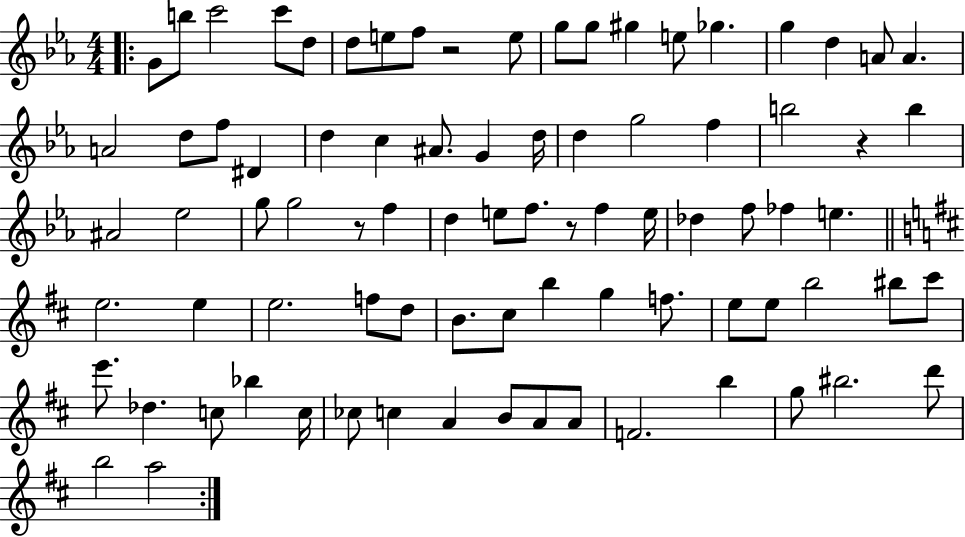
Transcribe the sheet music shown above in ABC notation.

X:1
T:
M:4/4
L:1/8
K:Eb
|: G =b c'4 c' d | d =e f z4 =e | g g ^g2 =e _g3 | g2 d2 =A =A3 |
=A4 d f ^D2 | d2 c2 ^A3/2 G2 d/2 | d2 g4 f2 | =b4 z2 =b2 |
^A4 e4 | g g4 z f2 | d2 =e f3/2 z f2 =e/2 | _d2 f _f2 =e3 ||
K:Bm
e6 e2 | e6 =f d | B3/2 c b2 g2 =f3/2 | e e b4 ^b c' |
e'3/2 _d3 =c _b2 =c/2 | _c =c2 A2 B A A | =F6 b2 | g ^b6 d' |
b4 a4 :|